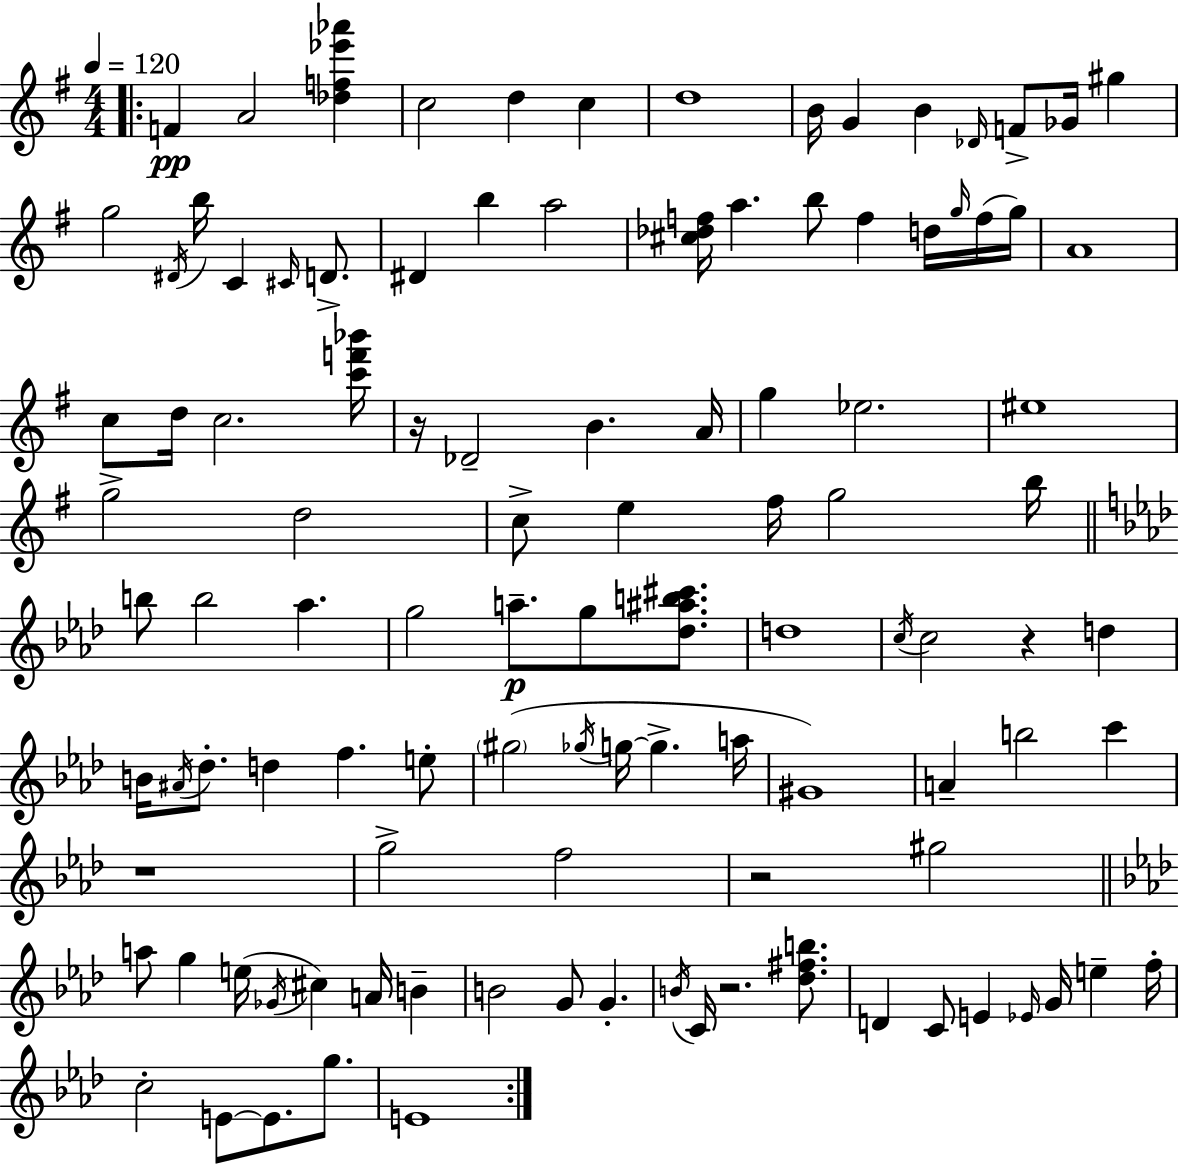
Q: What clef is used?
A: treble